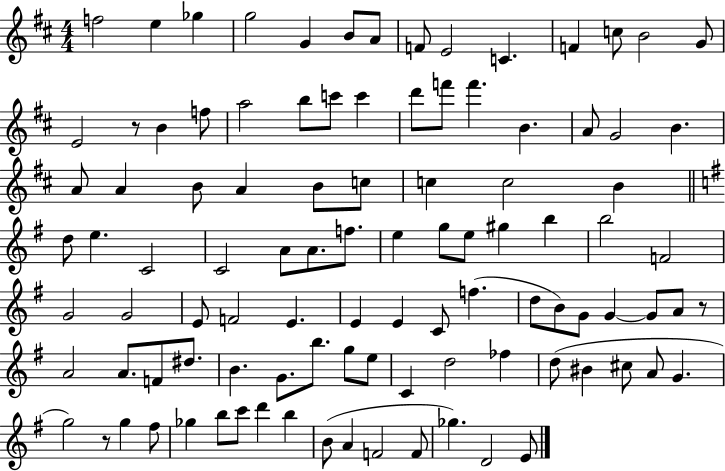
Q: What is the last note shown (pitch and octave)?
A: E4